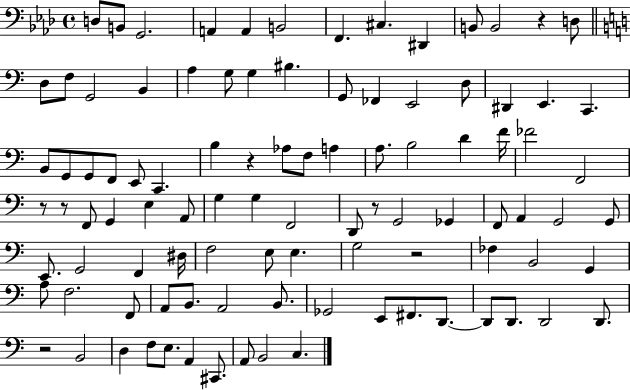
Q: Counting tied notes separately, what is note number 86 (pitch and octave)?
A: F3